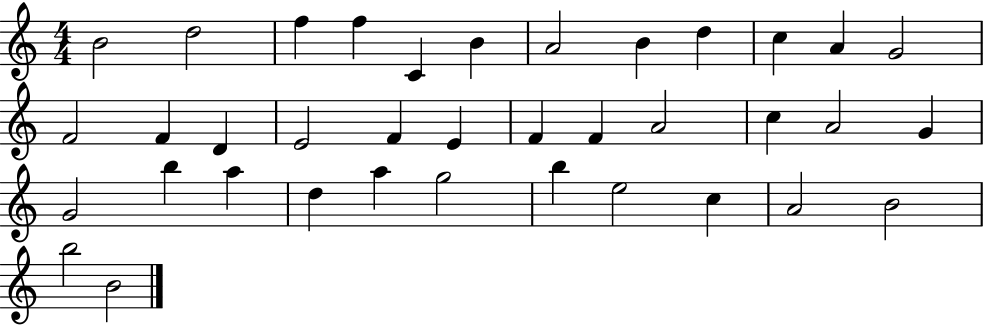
{
  \clef treble
  \numericTimeSignature
  \time 4/4
  \key c \major
  b'2 d''2 | f''4 f''4 c'4 b'4 | a'2 b'4 d''4 | c''4 a'4 g'2 | \break f'2 f'4 d'4 | e'2 f'4 e'4 | f'4 f'4 a'2 | c''4 a'2 g'4 | \break g'2 b''4 a''4 | d''4 a''4 g''2 | b''4 e''2 c''4 | a'2 b'2 | \break b''2 b'2 | \bar "|."
}